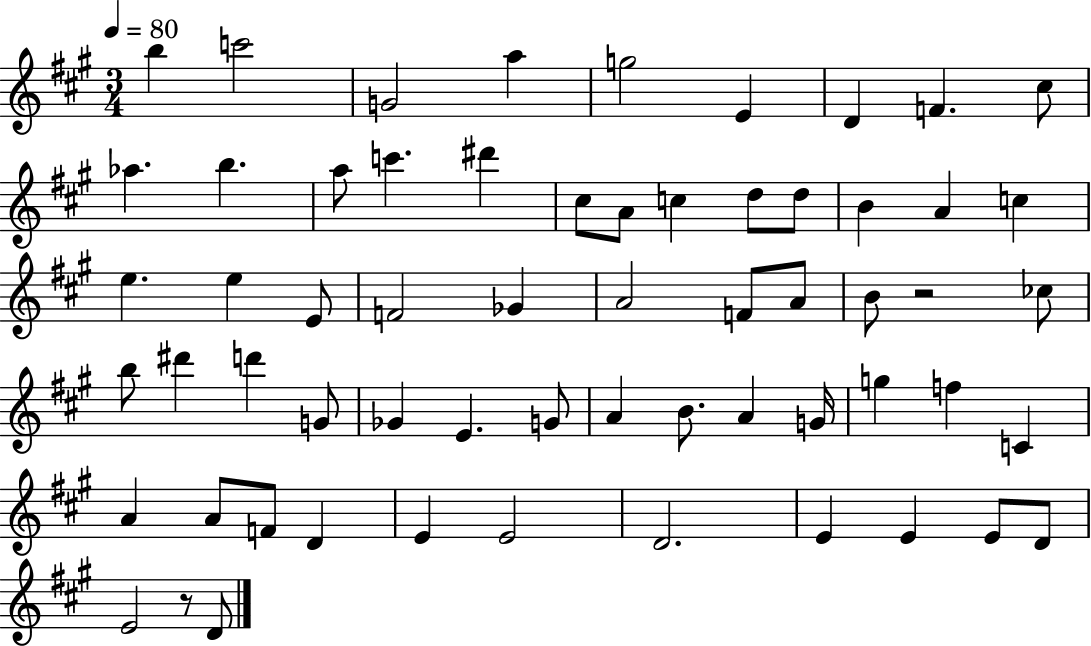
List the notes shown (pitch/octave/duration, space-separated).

B5/q C6/h G4/h A5/q G5/h E4/q D4/q F4/q. C#5/e Ab5/q. B5/q. A5/e C6/q. D#6/q C#5/e A4/e C5/q D5/e D5/e B4/q A4/q C5/q E5/q. E5/q E4/e F4/h Gb4/q A4/h F4/e A4/e B4/e R/h Cb5/e B5/e D#6/q D6/q G4/e Gb4/q E4/q. G4/e A4/q B4/e. A4/q G4/s G5/q F5/q C4/q A4/q A4/e F4/e D4/q E4/q E4/h D4/h. E4/q E4/q E4/e D4/e E4/h R/e D4/e